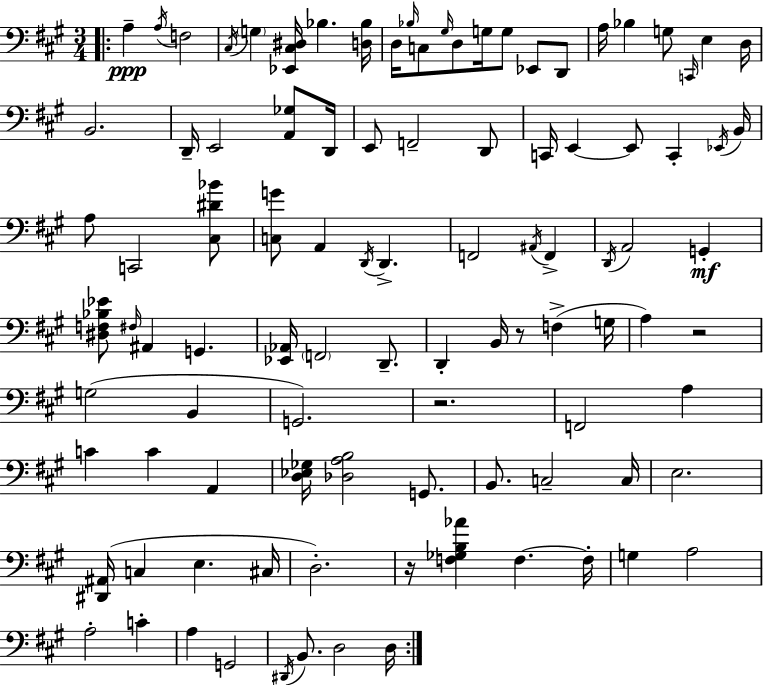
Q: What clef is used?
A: bass